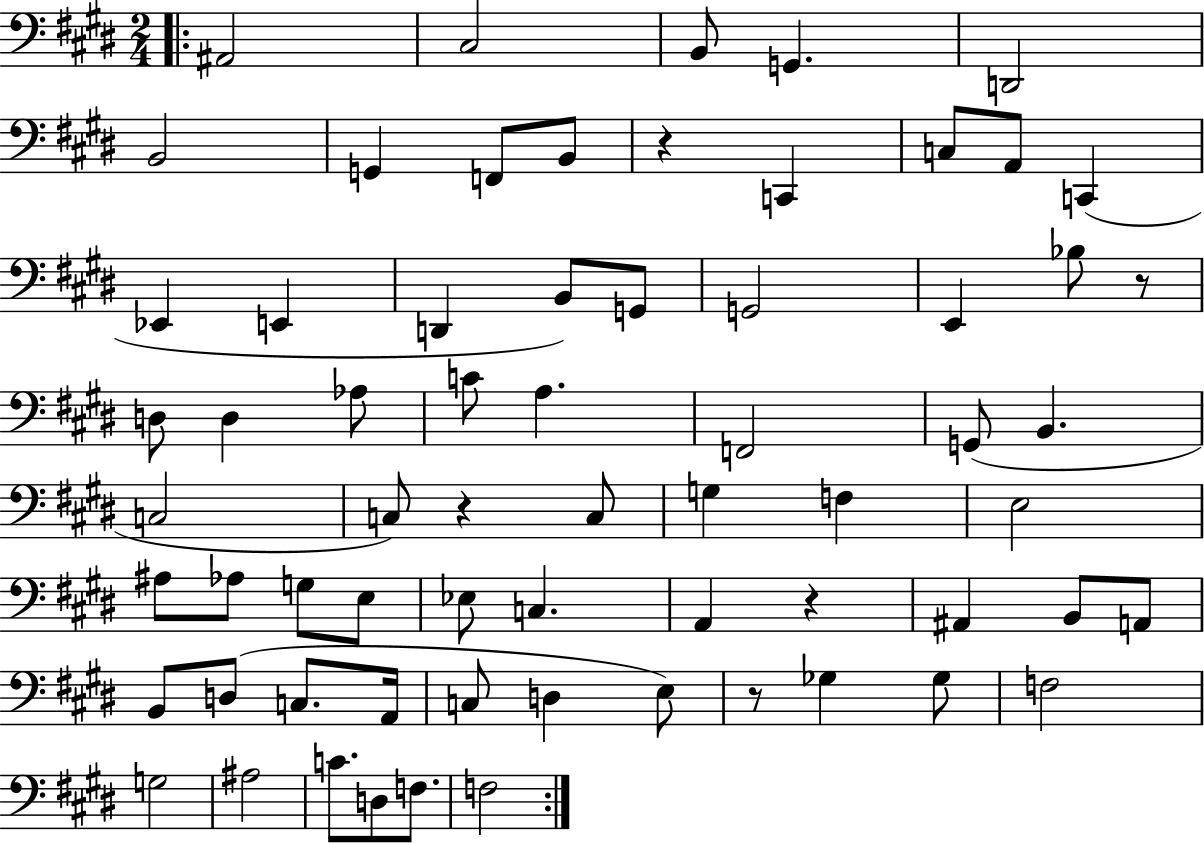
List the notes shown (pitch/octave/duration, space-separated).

A#2/h C#3/h B2/e G2/q. D2/h B2/h G2/q F2/e B2/e R/q C2/q C3/e A2/e C2/q Eb2/q E2/q D2/q B2/e G2/e G2/h E2/q Bb3/e R/e D3/e D3/q Ab3/e C4/e A3/q. F2/h G2/e B2/q. C3/h C3/e R/q C3/e G3/q F3/q E3/h A#3/e Ab3/e G3/e E3/e Eb3/e C3/q. A2/q R/q A#2/q B2/e A2/e B2/e D3/e C3/e. A2/s C3/e D3/q E3/e R/e Gb3/q Gb3/e F3/h G3/h A#3/h C4/e. D3/e F3/e. F3/h